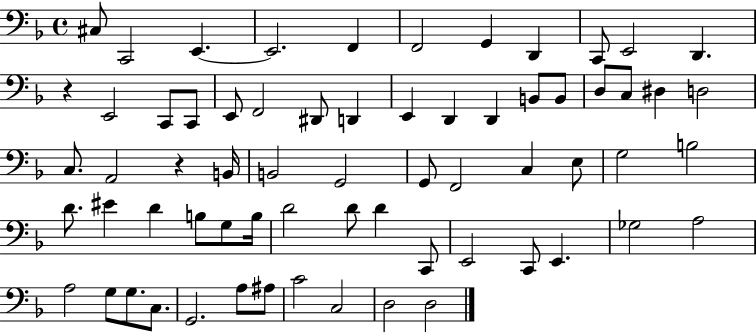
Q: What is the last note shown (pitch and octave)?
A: D3